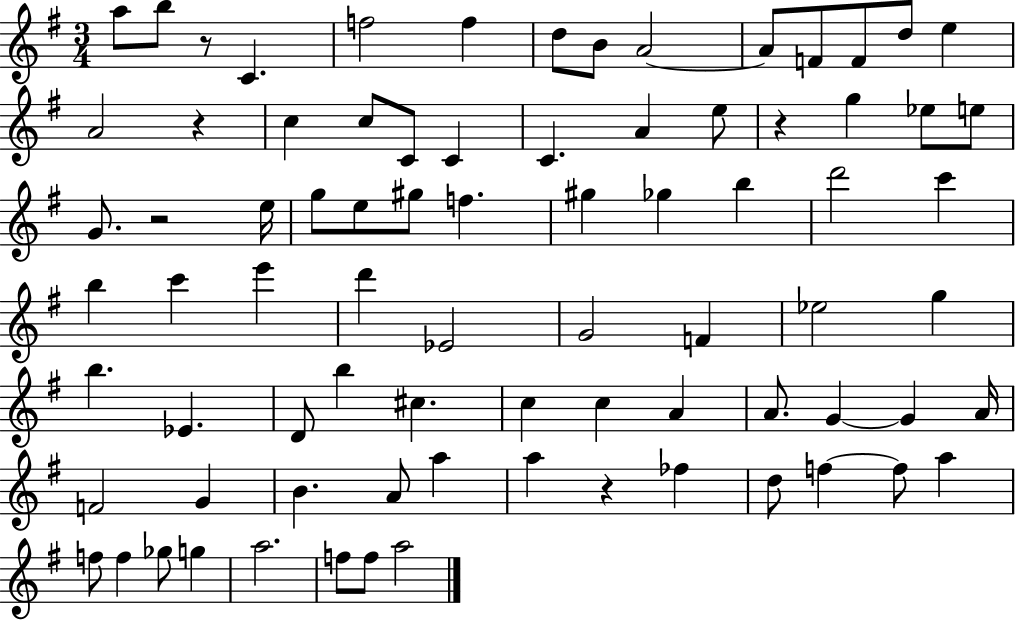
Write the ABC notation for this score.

X:1
T:
M:3/4
L:1/8
K:G
a b z C3 | =f4 =f2 | d B A4- | A =F =F d e2 |
A4 z2 | c2 c C C2 | C3 A2 e | z2 g2 _e =e |
G3/2 z4 e/2 | g e ^g =f3 | ^g2 _g2 b2 | d'4 c'2 |
b2 c'2 e'2 | d'2 _E4 | G4 =F2 | _e4 g2 |
b3 _E3 | D b2 ^c3 | c2 c2 A2 | A3/2 G2- G2 A/2 |
=F4 G2 | B3 A a2 | a2 z2 _f2 | d =f2- =f a2 |
=f =f2 _g =g2 | a6 | =f =f a4 |]